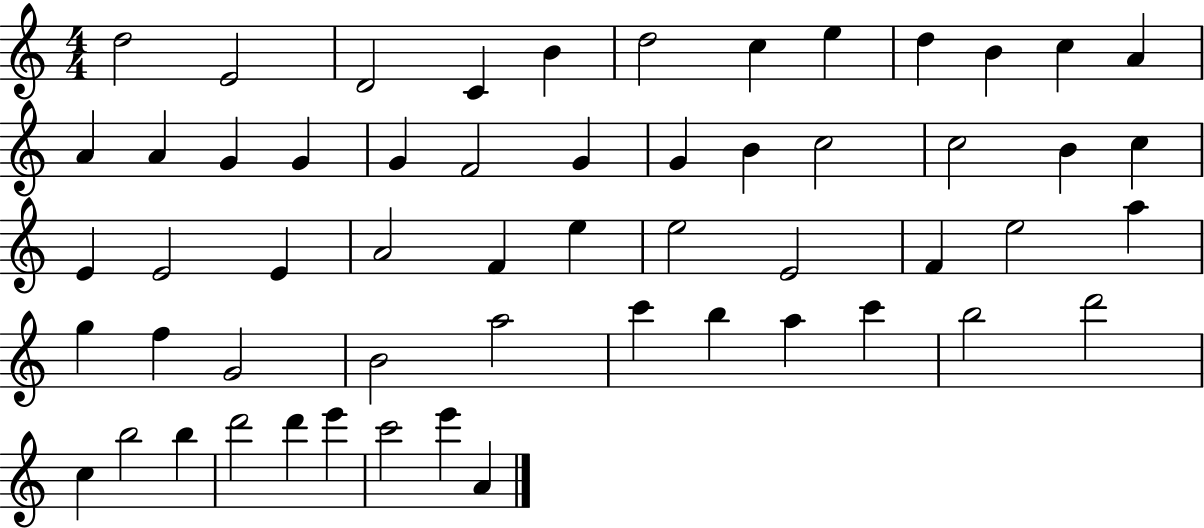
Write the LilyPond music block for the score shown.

{
  \clef treble
  \numericTimeSignature
  \time 4/4
  \key c \major
  d''2 e'2 | d'2 c'4 b'4 | d''2 c''4 e''4 | d''4 b'4 c''4 a'4 | \break a'4 a'4 g'4 g'4 | g'4 f'2 g'4 | g'4 b'4 c''2 | c''2 b'4 c''4 | \break e'4 e'2 e'4 | a'2 f'4 e''4 | e''2 e'2 | f'4 e''2 a''4 | \break g''4 f''4 g'2 | b'2 a''2 | c'''4 b''4 a''4 c'''4 | b''2 d'''2 | \break c''4 b''2 b''4 | d'''2 d'''4 e'''4 | c'''2 e'''4 a'4 | \bar "|."
}